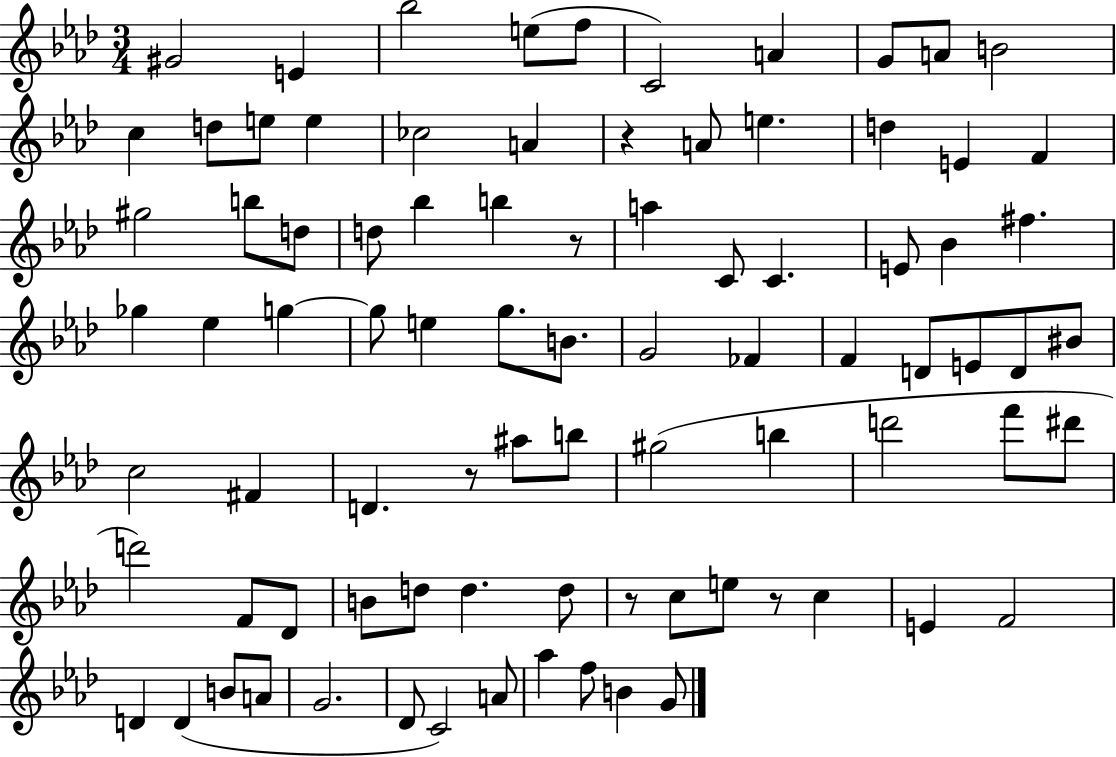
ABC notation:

X:1
T:
M:3/4
L:1/8
K:Ab
^G4 =E2 | b4 (=e f | C4) =A2 | G =A =B4 |
c2 =d =e =e2 | _c4 =A2 | z2 =A =e3 | =d2 =E2 F2 |
^g4 =b =d | =d b2 =b2 z | =a2 C C3 | =E B2 ^f3 |
_g2 e2 =g2- | g =e2 g3/2 =B3/2 | G4 _F2 | F2 =D =E =D ^B |
c4 ^F2 | =D3 z ^a =b | (^g4 =b2 | =d'4 f' ^d' |
=d'4) F _D | =B =d =d3 =d | z c =e z c2 | =E2 F4 |
=D2 (=D2 =B =A | G6 | D C4) =A | a2 f =B2 G |]